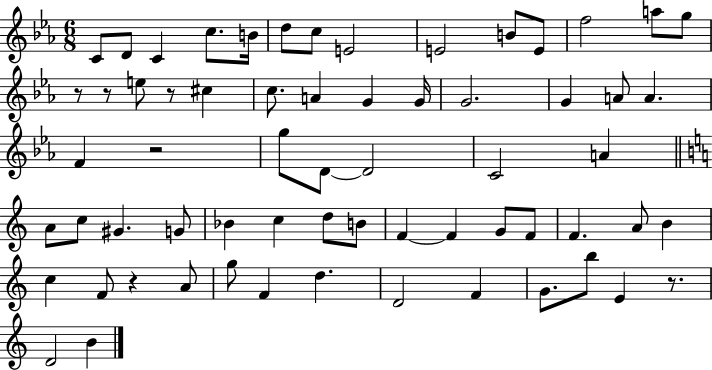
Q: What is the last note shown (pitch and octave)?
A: B4